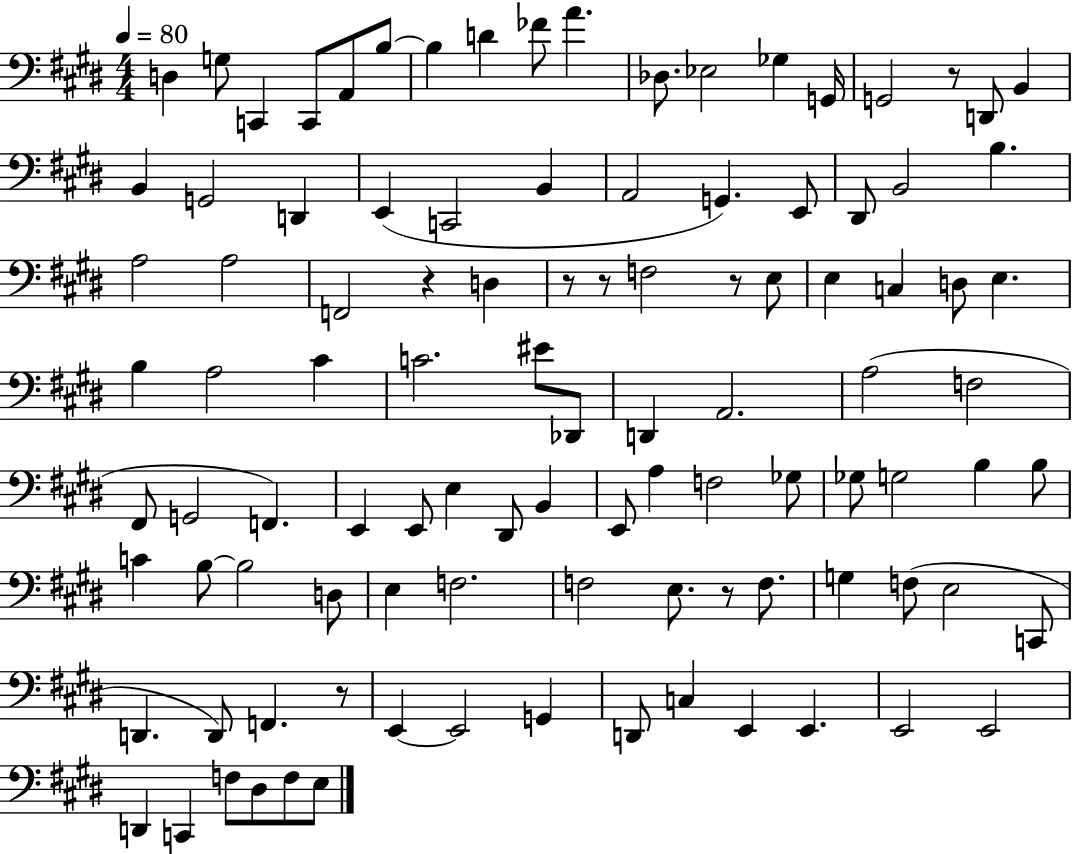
{
  \clef bass
  \numericTimeSignature
  \time 4/4
  \key e \major
  \tempo 4 = 80
  d4 g8 c,4 c,8 a,8 b8~ | b4 d'4 fes'8 a'4. | des8. ees2 ges4 g,16 | g,2 r8 d,8 b,4 | \break b,4 g,2 d,4 | e,4( c,2 b,4 | a,2 g,4.) e,8 | dis,8 b,2 b4. | \break a2 a2 | f,2 r4 d4 | r8 r8 f2 r8 e8 | e4 c4 d8 e4. | \break b4 a2 cis'4 | c'2. eis'8 des,8 | d,4 a,2. | a2( f2 | \break fis,8 g,2 f,4.) | e,4 e,8 e4 dis,8 b,4 | e,8 a4 f2 ges8 | ges8 g2 b4 b8 | \break c'4 b8~ b2 d8 | e4 f2. | f2 e8. r8 f8. | g4 f8( e2 c,8 | \break d,4. d,8) f,4. r8 | e,4~ e,2 g,4 | d,8 c4 e,4 e,4. | e,2 e,2 | \break d,4 c,4 f8 dis8 f8 e8 | \bar "|."
}